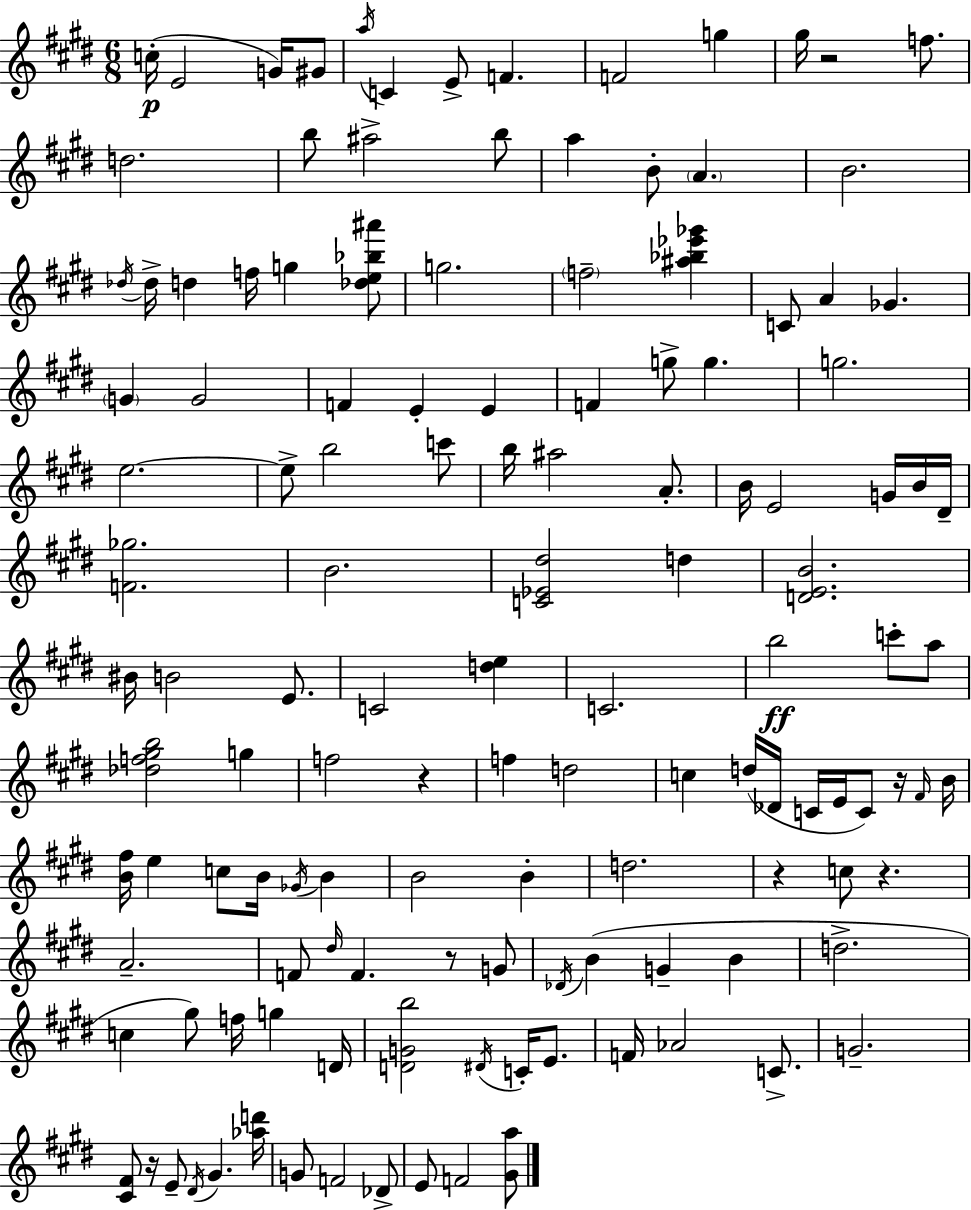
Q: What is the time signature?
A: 6/8